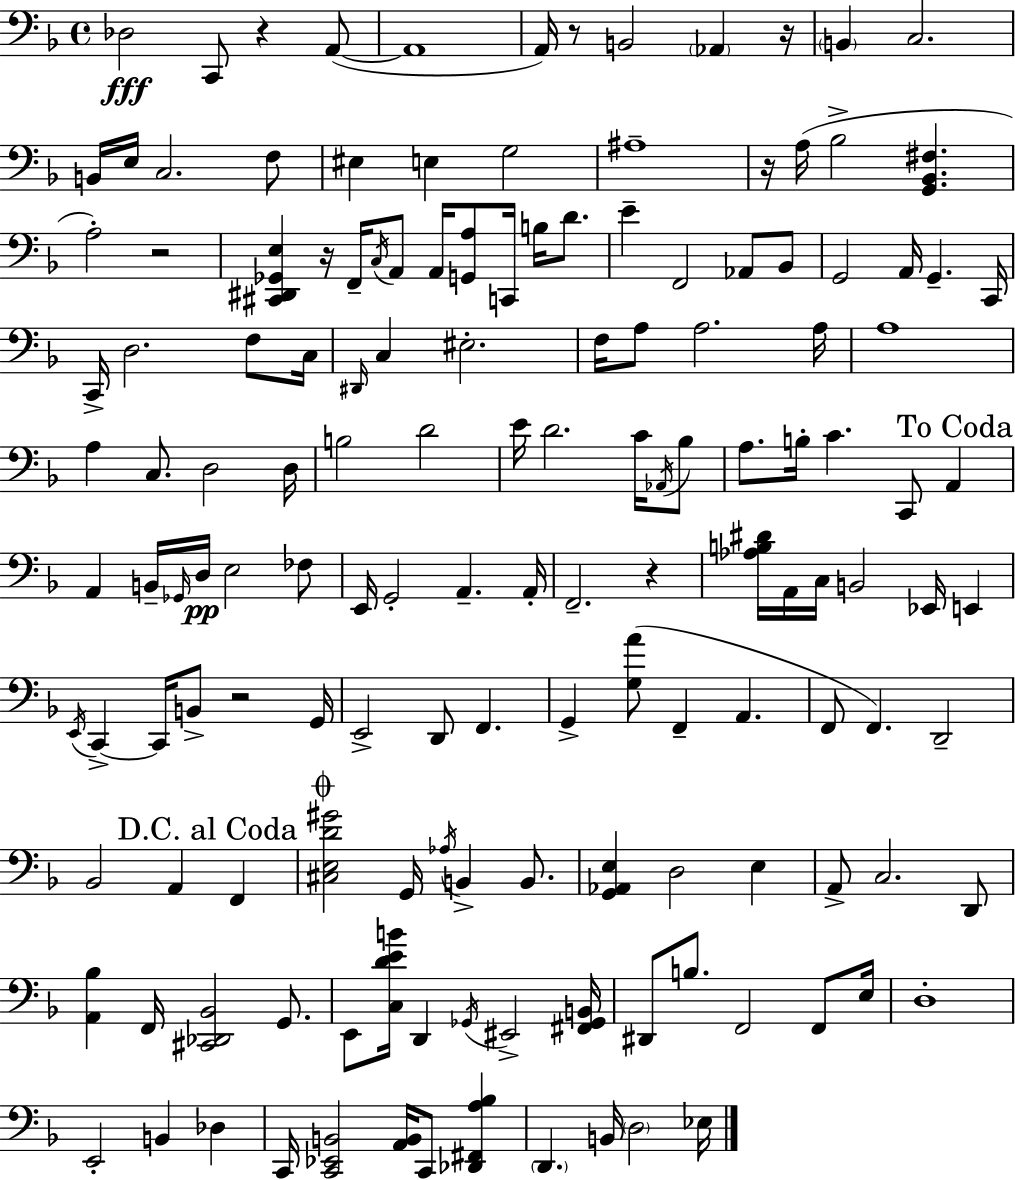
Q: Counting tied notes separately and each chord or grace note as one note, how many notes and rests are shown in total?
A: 148